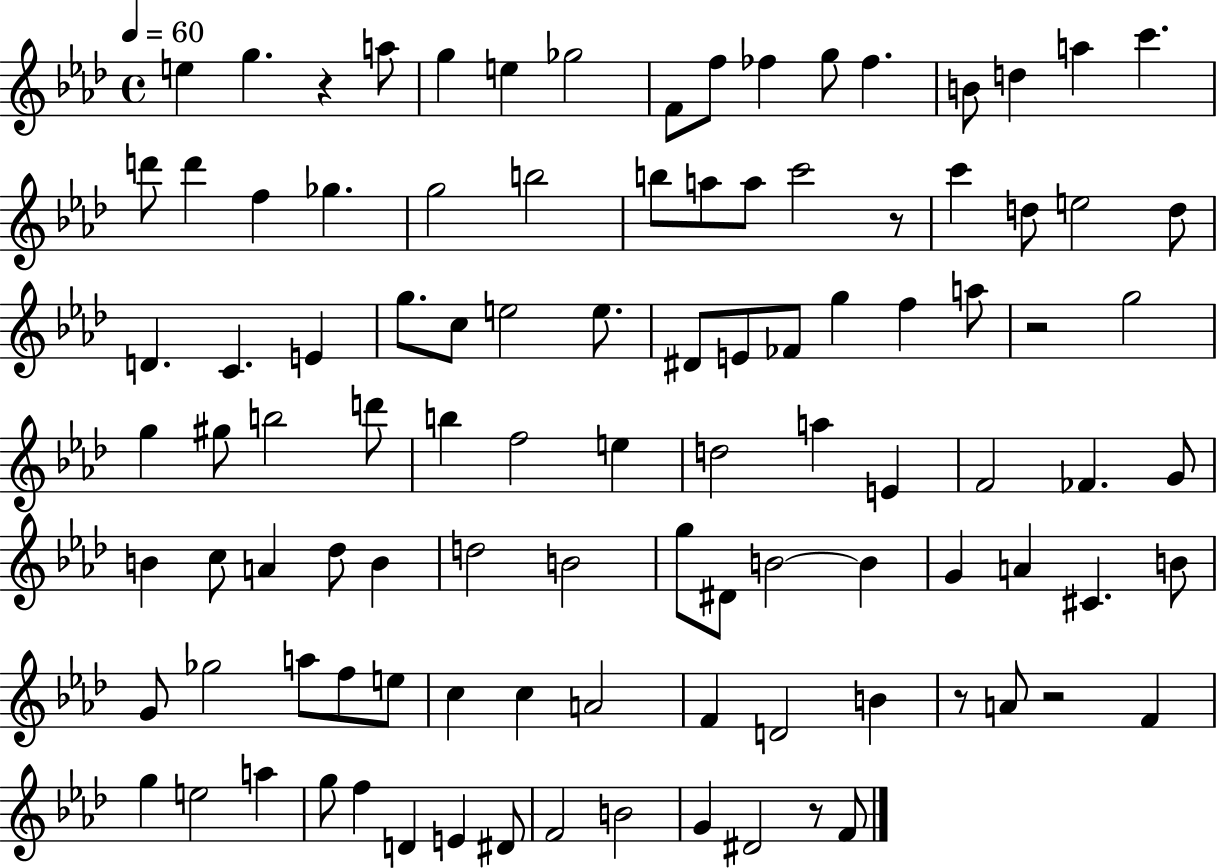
X:1
T:
M:C
L:1/8
Q:1/4=60
K:Ab
=e2 g3 z2 =a | g2 =e2 _g4 | F f _f2 g _f3 | =B =d2 =a2 c'3 |
=d' =d'2 f2 _g3 | g4 =b4 | =b =a =a c'4 z | c'2 =d =e4 =d |
=D3 C3 =E2 | g3/2 c =e4 =e3/2 | ^D =E _F g2 =f2 =a | z4 g4 |
g2 ^g =b4 =d' | =b2 f4 =e2 | =d4 =a2 =E2 | F4 _F3 G |
=B2 c =A2 d =B2 | =d4 =B4 | g ^D =B4- =B2 | G2 =A2 ^C3 =B |
G _g4 =a f =e | c2 c2 =A4 | F2 =D4 =B2 | z =A z4 F2 |
g2 =e4 =a2 | g f2 =D2 =E2 ^D | F4 =B4 | G2 ^D4 z F |]